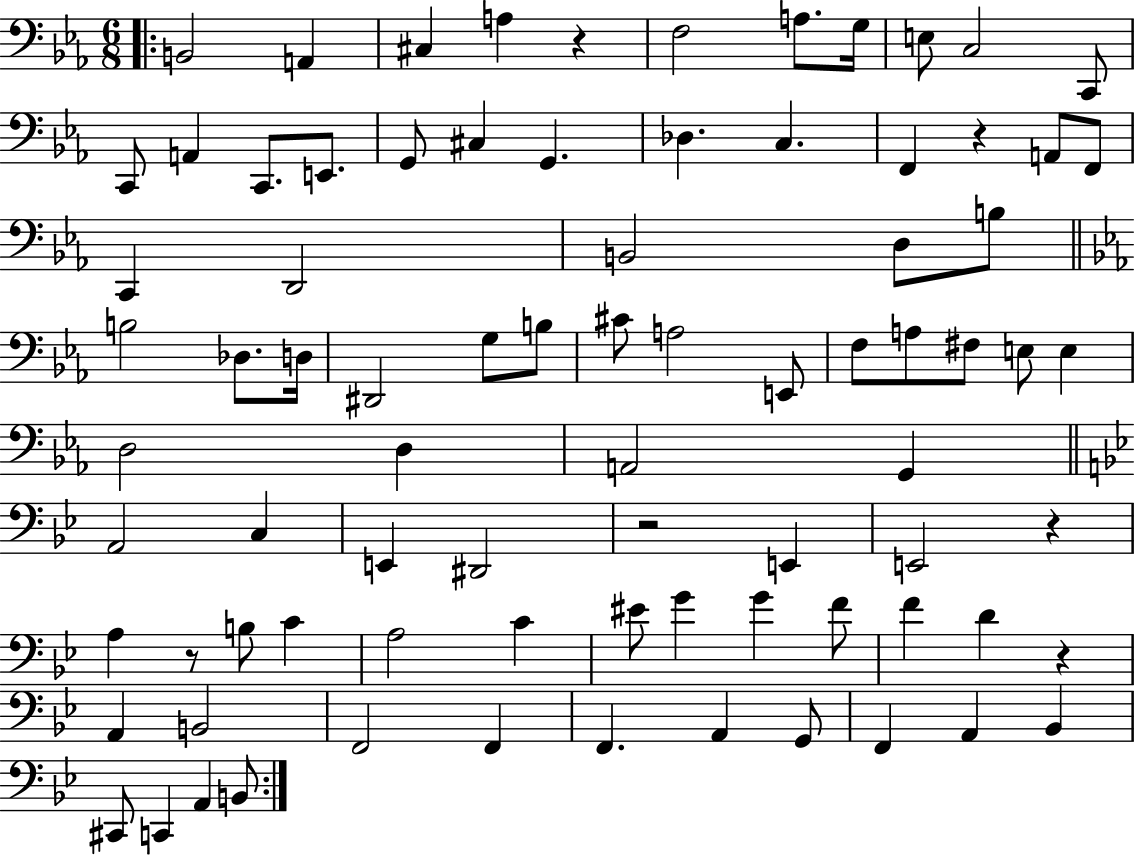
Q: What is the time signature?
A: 6/8